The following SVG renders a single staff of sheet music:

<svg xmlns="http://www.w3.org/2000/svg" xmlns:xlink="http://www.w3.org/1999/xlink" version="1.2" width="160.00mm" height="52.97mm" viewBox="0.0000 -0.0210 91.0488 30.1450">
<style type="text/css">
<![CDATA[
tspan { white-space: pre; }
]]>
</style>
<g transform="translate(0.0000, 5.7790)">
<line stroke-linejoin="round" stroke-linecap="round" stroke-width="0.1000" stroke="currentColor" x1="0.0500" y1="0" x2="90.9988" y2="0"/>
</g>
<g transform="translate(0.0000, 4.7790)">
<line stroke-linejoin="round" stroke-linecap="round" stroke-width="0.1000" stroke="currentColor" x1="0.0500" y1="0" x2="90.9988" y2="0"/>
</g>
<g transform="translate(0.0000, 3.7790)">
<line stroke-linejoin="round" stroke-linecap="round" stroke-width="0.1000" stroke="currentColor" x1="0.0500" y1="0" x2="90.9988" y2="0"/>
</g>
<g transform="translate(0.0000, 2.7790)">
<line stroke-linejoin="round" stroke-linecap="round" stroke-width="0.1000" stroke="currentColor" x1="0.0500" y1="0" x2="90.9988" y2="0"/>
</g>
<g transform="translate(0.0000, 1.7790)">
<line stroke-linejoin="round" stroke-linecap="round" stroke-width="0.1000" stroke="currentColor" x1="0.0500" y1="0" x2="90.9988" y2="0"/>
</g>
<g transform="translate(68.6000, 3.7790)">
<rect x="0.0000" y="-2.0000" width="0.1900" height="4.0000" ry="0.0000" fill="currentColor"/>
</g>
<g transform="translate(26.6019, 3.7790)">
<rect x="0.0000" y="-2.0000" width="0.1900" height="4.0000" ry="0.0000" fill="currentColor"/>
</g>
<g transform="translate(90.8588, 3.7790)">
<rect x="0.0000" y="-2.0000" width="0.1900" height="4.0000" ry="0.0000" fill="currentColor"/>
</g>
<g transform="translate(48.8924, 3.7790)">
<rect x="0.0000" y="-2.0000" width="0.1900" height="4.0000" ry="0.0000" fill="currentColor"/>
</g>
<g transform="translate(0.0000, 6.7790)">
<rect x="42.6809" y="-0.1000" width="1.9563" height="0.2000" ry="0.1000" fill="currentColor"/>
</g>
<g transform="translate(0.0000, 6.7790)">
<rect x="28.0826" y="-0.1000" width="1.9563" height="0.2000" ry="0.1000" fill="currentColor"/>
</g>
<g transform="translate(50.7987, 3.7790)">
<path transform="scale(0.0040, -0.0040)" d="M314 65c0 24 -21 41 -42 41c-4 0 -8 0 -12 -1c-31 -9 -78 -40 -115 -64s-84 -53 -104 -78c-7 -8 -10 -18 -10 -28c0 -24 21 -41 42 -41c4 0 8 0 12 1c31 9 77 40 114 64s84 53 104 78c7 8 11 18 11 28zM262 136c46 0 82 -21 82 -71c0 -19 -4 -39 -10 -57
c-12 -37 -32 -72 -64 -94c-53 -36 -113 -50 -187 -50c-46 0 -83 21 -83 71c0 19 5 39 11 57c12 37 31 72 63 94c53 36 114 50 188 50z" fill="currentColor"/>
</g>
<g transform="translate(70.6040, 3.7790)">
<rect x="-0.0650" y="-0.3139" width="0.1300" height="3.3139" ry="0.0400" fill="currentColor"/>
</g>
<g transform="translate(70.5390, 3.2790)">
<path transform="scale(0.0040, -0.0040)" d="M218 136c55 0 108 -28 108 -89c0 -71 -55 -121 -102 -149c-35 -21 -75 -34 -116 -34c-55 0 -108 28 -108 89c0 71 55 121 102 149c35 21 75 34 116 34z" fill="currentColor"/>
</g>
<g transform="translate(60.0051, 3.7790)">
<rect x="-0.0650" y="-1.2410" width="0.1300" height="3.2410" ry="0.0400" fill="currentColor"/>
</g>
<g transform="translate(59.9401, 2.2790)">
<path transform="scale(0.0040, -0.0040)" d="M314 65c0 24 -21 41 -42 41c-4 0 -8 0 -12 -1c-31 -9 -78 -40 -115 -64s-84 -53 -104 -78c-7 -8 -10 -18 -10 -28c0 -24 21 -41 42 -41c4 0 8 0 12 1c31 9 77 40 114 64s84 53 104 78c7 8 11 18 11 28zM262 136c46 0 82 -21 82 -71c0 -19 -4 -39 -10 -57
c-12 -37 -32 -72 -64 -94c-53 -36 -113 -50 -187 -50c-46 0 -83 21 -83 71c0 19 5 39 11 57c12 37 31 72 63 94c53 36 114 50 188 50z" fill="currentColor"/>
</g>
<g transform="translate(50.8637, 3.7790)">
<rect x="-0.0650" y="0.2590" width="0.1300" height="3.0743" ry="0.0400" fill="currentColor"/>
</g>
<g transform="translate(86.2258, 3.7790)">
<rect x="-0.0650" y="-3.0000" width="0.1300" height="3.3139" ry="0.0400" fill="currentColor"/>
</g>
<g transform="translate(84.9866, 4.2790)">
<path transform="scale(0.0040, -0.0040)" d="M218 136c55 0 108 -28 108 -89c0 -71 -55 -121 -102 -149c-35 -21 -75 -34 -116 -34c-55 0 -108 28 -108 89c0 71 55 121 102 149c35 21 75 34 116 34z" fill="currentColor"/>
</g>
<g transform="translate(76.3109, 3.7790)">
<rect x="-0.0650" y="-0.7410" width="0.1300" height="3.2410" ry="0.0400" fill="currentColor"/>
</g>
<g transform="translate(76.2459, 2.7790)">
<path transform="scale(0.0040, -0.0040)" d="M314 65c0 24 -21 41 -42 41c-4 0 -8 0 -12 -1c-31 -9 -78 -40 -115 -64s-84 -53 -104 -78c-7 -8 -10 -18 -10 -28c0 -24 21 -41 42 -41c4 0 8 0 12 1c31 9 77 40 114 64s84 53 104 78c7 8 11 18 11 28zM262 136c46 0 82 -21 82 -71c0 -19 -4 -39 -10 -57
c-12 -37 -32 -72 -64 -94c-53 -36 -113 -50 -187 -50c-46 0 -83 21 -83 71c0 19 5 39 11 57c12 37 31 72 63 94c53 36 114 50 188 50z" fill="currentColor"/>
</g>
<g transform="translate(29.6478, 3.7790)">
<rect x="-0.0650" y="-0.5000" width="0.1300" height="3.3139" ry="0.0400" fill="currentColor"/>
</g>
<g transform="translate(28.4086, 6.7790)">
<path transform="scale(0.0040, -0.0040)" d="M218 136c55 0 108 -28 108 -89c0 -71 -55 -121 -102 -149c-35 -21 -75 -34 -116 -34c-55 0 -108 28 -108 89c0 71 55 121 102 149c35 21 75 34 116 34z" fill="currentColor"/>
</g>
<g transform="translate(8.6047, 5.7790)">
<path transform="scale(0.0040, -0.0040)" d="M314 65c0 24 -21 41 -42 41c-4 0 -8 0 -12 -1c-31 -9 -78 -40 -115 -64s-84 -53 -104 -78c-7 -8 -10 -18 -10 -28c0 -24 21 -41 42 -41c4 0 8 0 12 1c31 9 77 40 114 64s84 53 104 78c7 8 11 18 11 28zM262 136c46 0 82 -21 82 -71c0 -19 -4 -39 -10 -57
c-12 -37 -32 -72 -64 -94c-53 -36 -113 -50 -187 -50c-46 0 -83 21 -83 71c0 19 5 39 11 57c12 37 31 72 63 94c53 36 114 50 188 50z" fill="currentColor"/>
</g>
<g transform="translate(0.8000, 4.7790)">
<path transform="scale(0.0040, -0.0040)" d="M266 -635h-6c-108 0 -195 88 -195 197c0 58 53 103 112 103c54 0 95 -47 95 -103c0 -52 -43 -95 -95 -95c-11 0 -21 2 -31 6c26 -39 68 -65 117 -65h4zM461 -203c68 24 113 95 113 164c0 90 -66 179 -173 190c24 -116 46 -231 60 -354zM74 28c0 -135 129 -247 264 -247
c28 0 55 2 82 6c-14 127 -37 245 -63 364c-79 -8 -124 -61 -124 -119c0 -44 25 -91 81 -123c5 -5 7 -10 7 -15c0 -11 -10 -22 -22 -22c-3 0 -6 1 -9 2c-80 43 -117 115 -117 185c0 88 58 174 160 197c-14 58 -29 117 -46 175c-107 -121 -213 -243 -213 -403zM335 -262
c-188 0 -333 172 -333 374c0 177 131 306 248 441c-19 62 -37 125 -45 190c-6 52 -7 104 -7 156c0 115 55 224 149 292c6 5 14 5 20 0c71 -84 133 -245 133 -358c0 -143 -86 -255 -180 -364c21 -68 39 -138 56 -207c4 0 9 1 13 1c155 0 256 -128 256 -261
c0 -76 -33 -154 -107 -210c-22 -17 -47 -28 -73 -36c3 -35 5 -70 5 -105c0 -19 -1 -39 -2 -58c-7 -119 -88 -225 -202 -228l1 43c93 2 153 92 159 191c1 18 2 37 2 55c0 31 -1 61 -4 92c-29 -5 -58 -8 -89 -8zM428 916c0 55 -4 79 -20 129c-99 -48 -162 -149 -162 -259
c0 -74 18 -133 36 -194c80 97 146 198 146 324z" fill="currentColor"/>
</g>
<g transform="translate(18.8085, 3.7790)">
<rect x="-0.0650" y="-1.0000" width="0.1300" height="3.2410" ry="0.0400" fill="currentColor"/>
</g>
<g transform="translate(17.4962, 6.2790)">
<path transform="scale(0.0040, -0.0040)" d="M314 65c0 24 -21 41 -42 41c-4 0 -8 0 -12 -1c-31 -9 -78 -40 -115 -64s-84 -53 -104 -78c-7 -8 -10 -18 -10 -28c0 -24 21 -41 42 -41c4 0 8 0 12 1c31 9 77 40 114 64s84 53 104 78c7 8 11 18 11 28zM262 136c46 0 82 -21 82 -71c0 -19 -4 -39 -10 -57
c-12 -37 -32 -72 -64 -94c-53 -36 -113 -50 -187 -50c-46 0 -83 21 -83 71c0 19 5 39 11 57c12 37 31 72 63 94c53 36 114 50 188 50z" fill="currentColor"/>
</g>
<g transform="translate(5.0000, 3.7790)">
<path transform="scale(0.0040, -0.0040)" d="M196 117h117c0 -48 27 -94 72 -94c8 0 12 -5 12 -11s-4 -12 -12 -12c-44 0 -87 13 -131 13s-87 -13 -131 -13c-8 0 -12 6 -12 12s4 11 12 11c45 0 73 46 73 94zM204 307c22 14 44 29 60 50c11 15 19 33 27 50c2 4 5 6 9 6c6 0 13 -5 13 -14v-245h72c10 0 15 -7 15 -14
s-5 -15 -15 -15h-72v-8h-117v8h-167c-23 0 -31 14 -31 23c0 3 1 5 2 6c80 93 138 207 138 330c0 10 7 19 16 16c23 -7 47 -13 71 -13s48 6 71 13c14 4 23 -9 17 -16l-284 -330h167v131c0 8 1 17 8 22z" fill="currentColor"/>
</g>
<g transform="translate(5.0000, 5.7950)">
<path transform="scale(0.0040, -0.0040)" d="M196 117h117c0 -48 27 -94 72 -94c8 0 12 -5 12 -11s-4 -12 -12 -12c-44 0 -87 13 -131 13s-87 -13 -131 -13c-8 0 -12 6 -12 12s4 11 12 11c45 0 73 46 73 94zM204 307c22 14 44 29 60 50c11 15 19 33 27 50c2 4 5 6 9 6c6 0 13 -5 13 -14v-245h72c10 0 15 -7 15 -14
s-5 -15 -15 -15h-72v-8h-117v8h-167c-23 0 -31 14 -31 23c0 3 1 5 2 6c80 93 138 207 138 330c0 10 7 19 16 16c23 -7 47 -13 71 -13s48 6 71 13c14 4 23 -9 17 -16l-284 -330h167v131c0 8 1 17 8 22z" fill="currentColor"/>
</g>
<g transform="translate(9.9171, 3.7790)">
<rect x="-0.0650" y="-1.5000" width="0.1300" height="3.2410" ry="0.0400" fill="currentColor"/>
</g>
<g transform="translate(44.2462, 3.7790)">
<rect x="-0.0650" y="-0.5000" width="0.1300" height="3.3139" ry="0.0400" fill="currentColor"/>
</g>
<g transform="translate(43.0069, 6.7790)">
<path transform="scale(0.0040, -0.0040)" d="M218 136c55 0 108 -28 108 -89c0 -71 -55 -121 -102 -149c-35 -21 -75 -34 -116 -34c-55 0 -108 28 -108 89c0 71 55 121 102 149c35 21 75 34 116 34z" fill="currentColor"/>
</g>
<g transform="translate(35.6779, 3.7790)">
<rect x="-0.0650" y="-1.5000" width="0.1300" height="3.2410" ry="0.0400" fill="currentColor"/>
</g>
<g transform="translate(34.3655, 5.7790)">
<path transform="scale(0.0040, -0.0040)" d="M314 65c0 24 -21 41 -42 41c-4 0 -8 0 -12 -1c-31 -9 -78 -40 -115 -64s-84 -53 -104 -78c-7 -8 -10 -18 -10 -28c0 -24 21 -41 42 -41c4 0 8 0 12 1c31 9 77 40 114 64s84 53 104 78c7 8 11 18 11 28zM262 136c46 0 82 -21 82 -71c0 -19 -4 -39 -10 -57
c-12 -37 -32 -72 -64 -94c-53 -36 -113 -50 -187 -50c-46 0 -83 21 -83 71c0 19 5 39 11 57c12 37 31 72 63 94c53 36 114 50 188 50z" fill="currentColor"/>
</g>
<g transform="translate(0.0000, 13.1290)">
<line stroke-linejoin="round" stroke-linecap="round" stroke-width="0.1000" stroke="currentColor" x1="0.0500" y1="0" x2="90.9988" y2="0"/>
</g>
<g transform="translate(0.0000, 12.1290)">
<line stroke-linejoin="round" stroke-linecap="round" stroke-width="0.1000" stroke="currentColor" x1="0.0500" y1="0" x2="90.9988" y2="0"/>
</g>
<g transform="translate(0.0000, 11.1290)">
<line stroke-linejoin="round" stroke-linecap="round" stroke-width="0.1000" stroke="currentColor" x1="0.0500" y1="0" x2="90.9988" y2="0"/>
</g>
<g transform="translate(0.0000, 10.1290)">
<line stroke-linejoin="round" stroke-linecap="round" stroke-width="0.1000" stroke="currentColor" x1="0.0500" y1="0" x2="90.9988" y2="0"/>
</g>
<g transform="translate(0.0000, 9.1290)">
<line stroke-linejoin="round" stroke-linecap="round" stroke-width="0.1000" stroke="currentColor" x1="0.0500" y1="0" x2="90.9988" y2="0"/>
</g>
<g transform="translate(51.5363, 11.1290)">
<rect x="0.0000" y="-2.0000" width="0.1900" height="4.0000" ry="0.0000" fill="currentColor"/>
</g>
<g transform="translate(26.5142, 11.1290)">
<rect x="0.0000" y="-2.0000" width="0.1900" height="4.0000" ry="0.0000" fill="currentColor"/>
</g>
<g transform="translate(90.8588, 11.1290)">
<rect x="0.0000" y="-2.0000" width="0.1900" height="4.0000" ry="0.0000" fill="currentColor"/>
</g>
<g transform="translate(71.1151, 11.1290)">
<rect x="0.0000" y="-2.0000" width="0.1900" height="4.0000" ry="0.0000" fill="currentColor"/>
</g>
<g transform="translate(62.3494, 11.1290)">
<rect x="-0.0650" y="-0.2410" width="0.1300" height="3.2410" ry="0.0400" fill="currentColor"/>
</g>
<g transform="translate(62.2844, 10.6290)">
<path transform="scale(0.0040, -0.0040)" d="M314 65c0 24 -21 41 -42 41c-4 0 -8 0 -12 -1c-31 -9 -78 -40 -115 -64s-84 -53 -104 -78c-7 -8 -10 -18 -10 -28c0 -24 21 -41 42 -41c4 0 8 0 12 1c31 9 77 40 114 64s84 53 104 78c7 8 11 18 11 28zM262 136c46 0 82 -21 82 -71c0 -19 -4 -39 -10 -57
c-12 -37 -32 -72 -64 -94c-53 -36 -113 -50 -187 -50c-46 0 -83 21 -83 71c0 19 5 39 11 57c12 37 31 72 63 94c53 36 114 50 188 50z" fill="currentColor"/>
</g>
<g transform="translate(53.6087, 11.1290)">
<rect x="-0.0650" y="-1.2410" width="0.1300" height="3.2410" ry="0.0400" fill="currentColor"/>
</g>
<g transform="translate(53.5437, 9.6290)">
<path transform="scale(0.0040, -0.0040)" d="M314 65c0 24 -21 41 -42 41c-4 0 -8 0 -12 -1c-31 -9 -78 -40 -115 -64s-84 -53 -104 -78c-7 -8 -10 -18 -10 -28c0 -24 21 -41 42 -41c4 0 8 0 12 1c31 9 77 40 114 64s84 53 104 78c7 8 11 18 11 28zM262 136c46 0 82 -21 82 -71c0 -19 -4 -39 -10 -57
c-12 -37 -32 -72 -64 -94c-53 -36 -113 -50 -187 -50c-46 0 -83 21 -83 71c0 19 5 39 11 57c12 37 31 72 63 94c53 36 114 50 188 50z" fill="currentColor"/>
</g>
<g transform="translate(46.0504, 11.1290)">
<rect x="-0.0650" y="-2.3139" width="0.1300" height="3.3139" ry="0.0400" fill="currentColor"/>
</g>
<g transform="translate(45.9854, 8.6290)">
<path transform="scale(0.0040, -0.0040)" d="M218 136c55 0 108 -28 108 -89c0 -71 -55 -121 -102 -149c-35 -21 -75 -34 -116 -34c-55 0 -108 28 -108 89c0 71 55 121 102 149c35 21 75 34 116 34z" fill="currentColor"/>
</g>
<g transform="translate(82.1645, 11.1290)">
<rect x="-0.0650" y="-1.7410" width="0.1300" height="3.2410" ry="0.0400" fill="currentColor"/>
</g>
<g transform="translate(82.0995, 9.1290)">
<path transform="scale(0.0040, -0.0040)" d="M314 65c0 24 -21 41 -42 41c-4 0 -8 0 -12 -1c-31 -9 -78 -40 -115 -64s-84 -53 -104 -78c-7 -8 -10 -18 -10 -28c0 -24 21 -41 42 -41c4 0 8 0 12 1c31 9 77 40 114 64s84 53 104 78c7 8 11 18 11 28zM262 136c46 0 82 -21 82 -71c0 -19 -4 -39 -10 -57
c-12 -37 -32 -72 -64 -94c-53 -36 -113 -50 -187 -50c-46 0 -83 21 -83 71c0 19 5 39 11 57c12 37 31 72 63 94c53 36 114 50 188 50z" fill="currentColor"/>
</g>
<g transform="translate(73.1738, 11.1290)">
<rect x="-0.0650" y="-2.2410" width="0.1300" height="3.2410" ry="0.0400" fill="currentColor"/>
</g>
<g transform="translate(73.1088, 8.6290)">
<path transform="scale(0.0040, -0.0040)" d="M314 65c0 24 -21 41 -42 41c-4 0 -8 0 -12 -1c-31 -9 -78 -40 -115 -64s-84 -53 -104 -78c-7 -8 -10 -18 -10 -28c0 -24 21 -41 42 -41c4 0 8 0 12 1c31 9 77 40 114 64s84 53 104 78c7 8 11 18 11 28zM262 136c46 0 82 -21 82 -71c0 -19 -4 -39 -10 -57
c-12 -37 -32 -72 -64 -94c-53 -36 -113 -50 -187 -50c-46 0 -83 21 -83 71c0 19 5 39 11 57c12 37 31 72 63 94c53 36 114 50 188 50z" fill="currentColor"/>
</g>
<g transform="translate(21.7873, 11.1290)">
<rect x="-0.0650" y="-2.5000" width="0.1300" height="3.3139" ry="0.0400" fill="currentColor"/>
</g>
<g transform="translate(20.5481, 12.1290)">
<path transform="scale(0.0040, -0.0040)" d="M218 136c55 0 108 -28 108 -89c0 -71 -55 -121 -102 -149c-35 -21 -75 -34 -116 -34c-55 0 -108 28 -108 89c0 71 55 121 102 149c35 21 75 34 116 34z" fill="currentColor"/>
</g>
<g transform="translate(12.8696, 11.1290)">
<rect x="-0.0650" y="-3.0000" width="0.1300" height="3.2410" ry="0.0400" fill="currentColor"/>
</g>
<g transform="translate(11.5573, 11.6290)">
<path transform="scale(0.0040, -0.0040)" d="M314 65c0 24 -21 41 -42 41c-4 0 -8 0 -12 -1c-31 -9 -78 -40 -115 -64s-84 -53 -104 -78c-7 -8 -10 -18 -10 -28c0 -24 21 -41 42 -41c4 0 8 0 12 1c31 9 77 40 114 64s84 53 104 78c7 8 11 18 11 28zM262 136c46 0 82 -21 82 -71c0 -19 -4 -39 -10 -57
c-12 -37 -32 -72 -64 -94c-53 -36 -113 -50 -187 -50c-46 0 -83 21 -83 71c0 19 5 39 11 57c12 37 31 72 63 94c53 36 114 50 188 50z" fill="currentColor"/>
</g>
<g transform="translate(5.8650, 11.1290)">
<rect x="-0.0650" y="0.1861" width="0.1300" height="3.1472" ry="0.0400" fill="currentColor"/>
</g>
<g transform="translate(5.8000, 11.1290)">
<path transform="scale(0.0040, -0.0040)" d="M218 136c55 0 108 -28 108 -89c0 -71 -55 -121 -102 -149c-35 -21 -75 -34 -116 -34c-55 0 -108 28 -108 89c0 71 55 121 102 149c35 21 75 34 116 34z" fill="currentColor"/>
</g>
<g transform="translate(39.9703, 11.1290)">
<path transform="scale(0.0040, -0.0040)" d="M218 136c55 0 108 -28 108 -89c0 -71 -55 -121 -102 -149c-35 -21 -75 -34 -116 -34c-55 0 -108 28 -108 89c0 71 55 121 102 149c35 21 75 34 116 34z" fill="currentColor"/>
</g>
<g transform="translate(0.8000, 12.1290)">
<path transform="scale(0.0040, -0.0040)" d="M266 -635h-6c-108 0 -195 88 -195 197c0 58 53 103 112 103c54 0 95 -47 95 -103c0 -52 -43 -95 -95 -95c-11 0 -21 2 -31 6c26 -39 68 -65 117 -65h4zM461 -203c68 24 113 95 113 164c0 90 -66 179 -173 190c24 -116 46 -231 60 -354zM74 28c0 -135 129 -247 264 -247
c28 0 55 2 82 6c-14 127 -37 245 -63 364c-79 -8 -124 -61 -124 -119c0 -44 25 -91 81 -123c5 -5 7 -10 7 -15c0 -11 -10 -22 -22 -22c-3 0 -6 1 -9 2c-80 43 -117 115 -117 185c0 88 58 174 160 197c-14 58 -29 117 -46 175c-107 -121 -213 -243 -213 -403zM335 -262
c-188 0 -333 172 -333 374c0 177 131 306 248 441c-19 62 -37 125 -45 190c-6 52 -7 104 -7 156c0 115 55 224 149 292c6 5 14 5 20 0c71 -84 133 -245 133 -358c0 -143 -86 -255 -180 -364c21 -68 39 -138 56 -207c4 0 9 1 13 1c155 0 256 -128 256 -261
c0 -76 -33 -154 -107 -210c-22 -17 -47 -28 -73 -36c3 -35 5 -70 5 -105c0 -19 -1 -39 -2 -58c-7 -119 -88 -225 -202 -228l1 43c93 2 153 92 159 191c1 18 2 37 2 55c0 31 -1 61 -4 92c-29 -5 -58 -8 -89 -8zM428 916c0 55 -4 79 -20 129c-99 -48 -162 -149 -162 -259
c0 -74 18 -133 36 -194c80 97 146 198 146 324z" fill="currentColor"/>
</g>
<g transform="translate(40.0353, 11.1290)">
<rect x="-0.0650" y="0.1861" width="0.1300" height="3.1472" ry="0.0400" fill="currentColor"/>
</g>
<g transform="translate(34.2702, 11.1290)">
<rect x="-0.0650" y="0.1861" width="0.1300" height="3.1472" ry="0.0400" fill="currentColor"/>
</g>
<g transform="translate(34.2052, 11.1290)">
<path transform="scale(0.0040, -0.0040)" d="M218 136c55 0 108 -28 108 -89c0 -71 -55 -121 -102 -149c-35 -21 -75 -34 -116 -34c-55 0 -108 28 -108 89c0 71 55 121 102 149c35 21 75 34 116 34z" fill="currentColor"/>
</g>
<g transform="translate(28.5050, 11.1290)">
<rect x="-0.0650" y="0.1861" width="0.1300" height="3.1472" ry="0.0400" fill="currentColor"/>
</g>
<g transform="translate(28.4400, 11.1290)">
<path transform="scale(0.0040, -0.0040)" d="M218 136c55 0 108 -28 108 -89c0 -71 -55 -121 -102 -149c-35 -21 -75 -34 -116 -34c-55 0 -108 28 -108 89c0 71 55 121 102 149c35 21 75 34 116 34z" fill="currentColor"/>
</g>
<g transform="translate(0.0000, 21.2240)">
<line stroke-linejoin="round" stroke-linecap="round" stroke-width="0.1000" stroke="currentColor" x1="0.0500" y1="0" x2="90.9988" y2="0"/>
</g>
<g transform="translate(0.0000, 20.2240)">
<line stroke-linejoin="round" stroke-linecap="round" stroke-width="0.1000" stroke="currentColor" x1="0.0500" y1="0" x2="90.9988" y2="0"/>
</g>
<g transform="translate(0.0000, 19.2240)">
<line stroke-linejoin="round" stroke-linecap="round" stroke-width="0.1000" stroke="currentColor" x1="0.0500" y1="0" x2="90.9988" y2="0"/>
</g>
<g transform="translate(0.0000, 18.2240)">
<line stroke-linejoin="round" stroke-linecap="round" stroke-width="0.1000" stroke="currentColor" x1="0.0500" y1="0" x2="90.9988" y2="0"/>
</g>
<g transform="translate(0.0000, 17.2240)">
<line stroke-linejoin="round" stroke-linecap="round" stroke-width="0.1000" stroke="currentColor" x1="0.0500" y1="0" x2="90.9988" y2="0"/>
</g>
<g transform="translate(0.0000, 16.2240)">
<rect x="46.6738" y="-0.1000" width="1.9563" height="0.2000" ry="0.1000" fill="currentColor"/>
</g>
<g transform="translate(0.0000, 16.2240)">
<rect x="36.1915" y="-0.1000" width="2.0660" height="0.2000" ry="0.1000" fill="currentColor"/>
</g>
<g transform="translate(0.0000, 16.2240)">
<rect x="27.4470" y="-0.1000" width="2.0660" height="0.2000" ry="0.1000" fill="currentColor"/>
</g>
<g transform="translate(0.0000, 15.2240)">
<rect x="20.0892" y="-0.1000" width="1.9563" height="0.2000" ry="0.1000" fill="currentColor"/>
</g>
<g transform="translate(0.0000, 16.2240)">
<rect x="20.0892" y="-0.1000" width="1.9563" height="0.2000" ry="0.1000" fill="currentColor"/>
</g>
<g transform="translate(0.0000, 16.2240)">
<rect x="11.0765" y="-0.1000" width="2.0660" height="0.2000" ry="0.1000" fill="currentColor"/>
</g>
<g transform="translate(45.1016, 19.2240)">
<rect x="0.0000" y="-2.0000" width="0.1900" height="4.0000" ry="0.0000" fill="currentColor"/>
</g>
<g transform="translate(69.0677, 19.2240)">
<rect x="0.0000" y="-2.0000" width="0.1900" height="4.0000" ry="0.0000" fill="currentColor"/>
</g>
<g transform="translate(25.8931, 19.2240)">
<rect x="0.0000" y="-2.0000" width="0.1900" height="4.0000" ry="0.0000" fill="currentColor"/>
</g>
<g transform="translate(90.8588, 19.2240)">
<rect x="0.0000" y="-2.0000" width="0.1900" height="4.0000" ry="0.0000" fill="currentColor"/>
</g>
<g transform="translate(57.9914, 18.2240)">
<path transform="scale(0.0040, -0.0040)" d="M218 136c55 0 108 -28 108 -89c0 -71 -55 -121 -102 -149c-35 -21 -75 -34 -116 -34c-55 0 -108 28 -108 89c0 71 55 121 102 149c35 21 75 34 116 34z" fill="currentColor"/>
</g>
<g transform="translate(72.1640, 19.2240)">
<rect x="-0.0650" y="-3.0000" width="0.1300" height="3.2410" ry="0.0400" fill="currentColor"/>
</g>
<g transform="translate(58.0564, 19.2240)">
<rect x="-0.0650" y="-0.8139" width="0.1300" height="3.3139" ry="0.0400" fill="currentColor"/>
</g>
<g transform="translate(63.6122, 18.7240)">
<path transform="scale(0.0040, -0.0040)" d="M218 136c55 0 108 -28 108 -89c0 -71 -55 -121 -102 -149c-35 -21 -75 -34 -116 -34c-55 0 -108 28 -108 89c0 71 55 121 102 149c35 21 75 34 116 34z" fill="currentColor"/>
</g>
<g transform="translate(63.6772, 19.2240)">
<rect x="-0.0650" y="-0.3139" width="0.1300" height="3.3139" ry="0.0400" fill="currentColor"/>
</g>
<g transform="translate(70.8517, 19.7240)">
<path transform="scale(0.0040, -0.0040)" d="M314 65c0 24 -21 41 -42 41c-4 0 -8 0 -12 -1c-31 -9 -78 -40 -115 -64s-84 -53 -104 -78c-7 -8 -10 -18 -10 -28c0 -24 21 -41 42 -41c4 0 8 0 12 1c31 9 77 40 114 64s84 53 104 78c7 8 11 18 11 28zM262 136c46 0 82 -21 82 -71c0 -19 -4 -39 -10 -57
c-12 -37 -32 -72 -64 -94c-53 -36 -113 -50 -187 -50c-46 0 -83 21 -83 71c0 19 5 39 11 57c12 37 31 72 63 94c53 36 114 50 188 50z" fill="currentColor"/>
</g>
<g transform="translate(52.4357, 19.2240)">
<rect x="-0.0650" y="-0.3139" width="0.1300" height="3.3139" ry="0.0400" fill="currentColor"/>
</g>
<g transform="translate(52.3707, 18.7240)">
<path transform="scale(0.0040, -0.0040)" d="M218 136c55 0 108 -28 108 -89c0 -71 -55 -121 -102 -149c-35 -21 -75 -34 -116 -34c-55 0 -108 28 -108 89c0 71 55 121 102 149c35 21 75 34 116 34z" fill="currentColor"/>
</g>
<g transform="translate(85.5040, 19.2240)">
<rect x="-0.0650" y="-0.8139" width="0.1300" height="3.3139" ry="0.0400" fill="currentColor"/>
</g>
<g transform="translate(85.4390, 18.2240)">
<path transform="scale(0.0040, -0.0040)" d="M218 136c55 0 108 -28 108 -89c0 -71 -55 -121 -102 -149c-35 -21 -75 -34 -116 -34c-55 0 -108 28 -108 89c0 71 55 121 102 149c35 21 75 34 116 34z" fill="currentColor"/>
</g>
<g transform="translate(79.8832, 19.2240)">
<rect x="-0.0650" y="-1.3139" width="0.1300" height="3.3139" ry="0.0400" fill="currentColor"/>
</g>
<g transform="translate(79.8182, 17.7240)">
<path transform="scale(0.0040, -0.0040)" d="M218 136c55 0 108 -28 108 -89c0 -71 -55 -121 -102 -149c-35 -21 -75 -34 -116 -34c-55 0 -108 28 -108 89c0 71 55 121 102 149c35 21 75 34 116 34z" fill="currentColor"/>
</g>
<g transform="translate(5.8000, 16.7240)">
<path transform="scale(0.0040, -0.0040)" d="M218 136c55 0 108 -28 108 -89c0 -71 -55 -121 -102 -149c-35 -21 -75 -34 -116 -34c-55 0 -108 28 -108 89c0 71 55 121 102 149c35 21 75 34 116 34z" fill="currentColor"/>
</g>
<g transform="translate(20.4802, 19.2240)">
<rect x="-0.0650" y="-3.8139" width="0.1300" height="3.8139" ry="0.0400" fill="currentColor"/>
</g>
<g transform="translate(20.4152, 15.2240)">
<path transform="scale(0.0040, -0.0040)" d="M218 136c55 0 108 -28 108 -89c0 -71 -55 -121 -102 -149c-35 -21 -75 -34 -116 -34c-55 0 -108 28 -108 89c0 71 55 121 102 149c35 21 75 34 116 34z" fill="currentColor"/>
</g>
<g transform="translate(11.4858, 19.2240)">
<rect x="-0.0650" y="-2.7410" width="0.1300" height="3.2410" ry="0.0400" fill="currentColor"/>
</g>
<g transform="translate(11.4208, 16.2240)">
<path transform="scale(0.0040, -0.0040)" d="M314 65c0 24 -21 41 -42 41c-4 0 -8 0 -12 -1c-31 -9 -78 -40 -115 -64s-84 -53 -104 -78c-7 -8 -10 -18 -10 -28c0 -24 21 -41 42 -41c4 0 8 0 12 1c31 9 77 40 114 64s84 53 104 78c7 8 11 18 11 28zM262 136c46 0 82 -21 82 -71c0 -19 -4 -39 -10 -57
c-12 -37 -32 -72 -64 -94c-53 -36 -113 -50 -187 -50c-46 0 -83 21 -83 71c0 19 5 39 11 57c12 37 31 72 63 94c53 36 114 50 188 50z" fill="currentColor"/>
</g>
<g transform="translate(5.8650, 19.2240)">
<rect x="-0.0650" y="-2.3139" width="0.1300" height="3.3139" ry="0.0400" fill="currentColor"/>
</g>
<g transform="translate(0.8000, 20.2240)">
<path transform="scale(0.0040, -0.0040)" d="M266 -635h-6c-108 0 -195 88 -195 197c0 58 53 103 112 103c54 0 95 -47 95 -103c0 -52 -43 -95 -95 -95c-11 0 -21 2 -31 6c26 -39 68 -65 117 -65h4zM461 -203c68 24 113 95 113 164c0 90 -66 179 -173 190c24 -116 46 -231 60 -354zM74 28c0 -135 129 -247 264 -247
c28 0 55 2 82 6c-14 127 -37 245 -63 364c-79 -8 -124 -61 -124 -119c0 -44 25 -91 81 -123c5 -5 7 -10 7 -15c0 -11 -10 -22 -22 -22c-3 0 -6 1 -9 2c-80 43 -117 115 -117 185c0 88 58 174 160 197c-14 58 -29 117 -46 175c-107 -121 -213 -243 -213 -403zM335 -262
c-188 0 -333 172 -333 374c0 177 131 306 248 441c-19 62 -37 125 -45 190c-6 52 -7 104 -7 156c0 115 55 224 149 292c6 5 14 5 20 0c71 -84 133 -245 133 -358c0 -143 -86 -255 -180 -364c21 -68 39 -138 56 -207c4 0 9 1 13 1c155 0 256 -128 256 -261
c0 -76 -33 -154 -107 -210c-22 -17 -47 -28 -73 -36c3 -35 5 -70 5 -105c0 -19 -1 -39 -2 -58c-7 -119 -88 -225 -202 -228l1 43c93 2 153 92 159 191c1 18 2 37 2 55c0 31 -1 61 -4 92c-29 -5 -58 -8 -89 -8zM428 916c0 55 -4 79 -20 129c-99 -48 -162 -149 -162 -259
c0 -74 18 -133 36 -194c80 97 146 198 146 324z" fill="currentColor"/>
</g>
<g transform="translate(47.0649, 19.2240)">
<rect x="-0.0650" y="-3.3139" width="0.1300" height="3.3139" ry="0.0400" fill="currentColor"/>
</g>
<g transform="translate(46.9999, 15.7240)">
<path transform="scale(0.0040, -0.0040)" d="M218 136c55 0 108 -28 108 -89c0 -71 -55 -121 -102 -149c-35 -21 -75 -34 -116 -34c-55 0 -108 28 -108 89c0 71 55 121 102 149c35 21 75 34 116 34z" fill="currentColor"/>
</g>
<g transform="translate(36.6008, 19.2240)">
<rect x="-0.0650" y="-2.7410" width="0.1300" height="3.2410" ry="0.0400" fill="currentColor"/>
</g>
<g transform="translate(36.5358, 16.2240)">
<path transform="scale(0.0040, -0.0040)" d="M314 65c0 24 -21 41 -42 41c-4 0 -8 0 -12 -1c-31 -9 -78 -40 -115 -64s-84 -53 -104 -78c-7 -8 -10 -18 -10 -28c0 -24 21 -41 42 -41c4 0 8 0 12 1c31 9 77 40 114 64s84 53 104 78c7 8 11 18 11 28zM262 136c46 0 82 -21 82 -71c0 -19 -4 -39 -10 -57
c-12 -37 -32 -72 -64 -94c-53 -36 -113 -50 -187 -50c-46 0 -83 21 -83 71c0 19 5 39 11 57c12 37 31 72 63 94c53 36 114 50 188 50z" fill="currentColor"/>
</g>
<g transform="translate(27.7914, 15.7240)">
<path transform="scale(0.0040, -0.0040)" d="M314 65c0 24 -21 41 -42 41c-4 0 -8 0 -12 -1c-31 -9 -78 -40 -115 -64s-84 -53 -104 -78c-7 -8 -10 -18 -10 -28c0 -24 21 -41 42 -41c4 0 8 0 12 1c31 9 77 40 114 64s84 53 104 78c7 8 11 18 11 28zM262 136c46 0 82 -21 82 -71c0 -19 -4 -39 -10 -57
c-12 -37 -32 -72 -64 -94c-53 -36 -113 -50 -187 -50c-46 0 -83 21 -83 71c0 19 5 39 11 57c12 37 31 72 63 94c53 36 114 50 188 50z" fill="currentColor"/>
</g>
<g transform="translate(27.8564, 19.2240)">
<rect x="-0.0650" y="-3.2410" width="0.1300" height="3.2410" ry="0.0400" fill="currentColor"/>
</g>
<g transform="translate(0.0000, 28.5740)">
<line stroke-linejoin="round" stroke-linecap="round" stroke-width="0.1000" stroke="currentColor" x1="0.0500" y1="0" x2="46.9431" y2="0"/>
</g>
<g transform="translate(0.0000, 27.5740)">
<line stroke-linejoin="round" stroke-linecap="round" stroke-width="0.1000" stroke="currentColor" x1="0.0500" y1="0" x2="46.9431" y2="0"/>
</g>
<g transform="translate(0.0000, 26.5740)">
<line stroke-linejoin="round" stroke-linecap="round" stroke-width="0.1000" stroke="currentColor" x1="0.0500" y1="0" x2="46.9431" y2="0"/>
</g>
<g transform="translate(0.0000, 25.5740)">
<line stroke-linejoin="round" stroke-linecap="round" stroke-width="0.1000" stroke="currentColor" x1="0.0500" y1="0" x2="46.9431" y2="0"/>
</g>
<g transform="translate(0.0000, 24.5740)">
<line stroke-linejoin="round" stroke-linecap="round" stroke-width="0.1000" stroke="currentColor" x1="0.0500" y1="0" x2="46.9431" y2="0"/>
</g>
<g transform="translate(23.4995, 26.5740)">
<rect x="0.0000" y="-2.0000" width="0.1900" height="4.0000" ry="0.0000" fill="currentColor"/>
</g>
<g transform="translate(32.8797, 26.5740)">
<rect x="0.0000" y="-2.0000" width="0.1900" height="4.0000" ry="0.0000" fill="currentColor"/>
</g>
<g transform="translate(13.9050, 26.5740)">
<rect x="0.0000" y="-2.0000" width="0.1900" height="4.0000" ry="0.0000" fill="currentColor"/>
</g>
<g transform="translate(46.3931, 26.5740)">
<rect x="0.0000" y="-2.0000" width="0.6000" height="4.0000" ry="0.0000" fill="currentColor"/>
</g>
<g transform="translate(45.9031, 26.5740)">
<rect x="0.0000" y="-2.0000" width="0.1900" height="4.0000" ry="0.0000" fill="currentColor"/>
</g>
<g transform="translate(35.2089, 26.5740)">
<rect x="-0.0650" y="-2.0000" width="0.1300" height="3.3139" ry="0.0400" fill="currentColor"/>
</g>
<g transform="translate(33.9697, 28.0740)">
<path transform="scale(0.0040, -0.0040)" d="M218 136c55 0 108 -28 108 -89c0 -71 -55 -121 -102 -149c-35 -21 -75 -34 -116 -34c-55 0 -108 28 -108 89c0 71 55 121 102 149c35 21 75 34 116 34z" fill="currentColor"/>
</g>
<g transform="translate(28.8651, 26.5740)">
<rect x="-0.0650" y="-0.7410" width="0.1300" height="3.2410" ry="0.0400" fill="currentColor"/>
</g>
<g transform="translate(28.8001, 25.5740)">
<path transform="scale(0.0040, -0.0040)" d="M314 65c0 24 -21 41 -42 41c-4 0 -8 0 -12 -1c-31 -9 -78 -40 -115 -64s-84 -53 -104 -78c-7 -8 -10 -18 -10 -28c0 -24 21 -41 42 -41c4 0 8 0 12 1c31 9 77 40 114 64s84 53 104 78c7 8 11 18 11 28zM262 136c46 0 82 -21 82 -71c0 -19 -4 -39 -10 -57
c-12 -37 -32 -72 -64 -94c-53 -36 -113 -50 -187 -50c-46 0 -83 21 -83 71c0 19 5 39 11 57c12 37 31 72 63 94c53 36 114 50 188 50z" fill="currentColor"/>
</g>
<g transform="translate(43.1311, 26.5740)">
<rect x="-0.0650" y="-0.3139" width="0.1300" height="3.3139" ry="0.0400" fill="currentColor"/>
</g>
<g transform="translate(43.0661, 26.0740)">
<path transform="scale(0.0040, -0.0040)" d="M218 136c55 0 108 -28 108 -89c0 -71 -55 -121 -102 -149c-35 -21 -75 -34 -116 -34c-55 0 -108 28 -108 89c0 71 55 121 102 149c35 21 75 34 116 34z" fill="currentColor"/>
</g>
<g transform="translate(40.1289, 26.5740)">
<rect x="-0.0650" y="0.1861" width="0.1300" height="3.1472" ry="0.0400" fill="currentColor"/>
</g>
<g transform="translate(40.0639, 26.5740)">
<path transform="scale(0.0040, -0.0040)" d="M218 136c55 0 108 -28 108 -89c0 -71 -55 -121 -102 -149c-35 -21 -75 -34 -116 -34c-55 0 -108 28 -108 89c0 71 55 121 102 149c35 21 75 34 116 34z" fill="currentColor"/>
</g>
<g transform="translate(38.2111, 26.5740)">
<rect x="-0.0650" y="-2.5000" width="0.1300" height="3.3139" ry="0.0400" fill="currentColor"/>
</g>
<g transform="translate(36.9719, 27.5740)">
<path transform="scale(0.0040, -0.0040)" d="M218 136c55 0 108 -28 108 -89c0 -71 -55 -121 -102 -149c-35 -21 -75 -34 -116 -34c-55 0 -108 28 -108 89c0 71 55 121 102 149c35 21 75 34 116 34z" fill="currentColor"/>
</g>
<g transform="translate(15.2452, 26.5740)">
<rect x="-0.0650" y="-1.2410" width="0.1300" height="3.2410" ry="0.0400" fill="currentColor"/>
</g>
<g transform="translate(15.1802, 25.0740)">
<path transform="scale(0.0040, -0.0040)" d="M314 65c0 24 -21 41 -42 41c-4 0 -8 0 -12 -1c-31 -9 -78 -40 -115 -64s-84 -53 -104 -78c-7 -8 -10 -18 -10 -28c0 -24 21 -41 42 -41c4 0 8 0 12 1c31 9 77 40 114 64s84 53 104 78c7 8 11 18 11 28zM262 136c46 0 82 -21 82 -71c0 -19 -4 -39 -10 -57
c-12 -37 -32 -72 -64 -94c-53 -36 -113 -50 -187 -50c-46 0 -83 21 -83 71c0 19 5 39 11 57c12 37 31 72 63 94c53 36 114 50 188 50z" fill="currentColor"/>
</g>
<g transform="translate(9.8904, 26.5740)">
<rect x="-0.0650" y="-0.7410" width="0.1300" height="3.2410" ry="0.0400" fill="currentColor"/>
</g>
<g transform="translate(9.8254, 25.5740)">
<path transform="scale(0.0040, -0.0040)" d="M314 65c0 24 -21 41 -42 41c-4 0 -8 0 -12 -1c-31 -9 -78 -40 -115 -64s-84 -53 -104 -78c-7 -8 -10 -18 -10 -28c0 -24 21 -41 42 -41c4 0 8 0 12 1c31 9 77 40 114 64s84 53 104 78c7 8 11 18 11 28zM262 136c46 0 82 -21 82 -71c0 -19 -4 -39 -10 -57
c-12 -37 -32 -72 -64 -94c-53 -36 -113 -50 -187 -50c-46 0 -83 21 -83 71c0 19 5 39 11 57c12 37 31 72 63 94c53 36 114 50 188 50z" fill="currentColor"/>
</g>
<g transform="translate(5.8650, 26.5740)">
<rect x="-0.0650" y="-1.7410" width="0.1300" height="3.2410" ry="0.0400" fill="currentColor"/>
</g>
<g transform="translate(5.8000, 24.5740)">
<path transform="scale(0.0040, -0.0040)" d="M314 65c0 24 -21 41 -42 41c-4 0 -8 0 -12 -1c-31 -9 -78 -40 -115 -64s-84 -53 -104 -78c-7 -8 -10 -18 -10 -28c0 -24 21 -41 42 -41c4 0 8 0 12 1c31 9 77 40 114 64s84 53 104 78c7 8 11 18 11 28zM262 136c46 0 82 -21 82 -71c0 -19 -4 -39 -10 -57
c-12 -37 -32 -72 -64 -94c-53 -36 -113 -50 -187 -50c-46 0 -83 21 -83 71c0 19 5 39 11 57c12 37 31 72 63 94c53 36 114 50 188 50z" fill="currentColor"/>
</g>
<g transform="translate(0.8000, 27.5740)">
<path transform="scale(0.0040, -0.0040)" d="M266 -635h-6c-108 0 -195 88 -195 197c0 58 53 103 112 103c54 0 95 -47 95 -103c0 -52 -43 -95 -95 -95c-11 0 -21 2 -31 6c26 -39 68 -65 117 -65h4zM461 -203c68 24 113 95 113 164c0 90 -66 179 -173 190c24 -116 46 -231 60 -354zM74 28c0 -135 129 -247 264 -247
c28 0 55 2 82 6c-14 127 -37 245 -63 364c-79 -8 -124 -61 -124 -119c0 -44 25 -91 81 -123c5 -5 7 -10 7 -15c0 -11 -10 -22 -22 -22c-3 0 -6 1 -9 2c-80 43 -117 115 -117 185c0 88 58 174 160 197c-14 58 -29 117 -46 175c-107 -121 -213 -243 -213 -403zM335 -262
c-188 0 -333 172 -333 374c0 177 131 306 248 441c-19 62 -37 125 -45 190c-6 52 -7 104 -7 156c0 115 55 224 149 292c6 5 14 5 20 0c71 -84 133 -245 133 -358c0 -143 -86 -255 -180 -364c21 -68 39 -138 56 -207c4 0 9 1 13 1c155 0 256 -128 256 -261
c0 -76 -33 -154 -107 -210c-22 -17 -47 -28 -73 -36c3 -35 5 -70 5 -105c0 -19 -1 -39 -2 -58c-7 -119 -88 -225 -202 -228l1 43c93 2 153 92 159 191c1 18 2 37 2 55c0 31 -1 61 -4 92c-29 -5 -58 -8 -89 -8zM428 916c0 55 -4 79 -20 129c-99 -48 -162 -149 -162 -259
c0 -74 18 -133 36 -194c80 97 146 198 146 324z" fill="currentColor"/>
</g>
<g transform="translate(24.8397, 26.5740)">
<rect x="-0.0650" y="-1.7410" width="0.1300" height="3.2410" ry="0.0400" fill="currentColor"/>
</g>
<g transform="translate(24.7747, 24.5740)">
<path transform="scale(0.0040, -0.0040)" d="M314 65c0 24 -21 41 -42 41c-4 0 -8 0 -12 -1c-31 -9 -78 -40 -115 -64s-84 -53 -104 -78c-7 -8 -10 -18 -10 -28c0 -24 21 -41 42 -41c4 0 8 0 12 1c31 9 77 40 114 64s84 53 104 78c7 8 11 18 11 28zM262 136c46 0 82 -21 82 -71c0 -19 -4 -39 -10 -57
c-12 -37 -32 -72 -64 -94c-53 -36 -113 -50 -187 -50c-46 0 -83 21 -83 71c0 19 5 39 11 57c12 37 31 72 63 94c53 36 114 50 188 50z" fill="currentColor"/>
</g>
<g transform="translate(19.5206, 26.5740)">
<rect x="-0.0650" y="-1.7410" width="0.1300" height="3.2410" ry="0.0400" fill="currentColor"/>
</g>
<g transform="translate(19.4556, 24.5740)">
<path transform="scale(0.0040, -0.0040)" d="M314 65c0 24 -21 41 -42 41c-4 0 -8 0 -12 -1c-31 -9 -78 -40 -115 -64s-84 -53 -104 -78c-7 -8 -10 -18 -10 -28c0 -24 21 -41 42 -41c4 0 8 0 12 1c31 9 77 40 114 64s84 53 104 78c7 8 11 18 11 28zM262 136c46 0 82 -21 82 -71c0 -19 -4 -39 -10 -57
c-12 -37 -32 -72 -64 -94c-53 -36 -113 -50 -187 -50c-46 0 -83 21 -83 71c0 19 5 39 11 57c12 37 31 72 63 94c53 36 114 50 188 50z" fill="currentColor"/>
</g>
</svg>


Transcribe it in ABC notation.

X:1
T:
M:4/4
L:1/8
K:C
E4 D4 | C2 E4 C2 | B4 e4 | c2 d4 A2 |
B2 A4 G2 | B2 B2 B2 g2 | e4 c4 | g4 f4 |
g2 a4 c'2 | b4 a4 | b2 c2 d2 c2 | A4 e2 d2 |
f4 d4 | e4 f4 | f4 d4 | F2 G2 B2 c2 |]